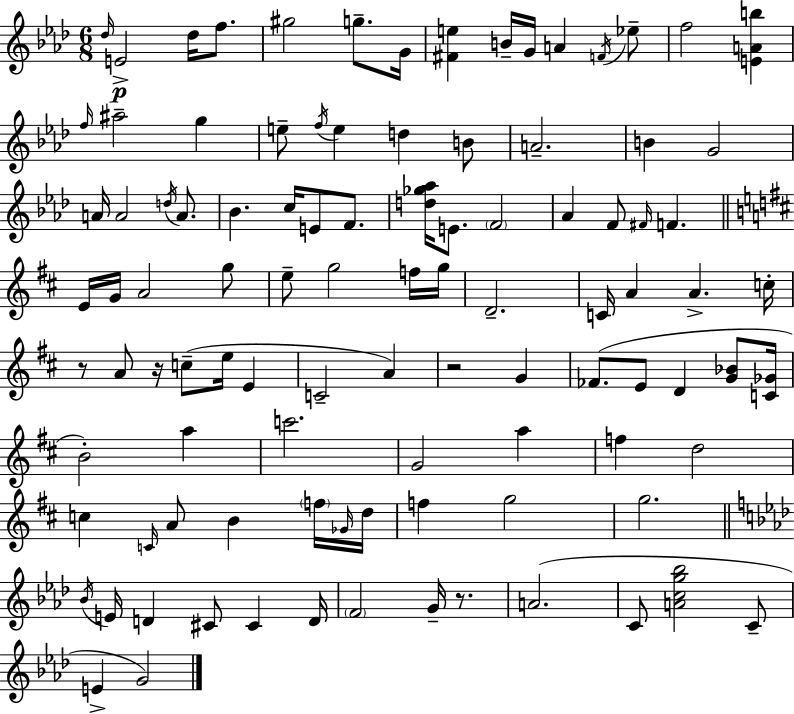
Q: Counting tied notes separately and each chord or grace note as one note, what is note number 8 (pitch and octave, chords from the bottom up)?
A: [F#4,E5]